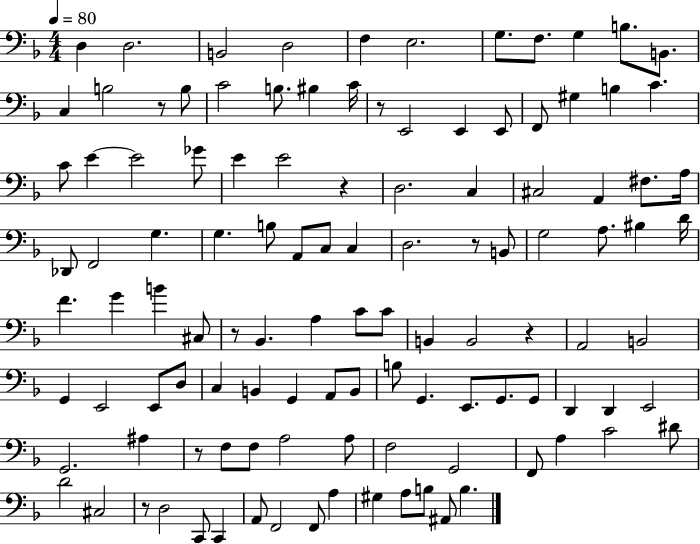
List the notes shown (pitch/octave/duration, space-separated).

D3/q D3/h. B2/h D3/h F3/q E3/h. G3/e. F3/e. G3/q B3/e. B2/e. C3/q B3/h R/e B3/e C4/h B3/e. B#3/q C4/s R/e E2/h E2/q E2/e F2/e G#3/q B3/q C4/q. C4/e E4/q E4/h Gb4/e E4/q E4/h R/q D3/h. C3/q C#3/h A2/q F#3/e. A3/s Db2/e F2/h G3/q. G3/q. B3/e A2/e C3/e C3/q D3/h. R/e B2/e G3/h A3/e. B#3/q D4/s F4/q. G4/q B4/q C#3/e R/e Bb2/q. A3/q C4/e C4/e B2/q B2/h R/q A2/h B2/h G2/q E2/h E2/e D3/e C3/q B2/q G2/q A2/e B2/e B3/e G2/q. E2/e. G2/e. G2/e D2/q D2/q E2/h G2/h. A#3/q R/e F3/e F3/e A3/h A3/e F3/h G2/h F2/e A3/q C4/h D#4/e D4/h C#3/h R/e D3/h C2/e C2/q A2/e F2/h F2/e A3/q G#3/q A3/e B3/e A#2/e B3/q.